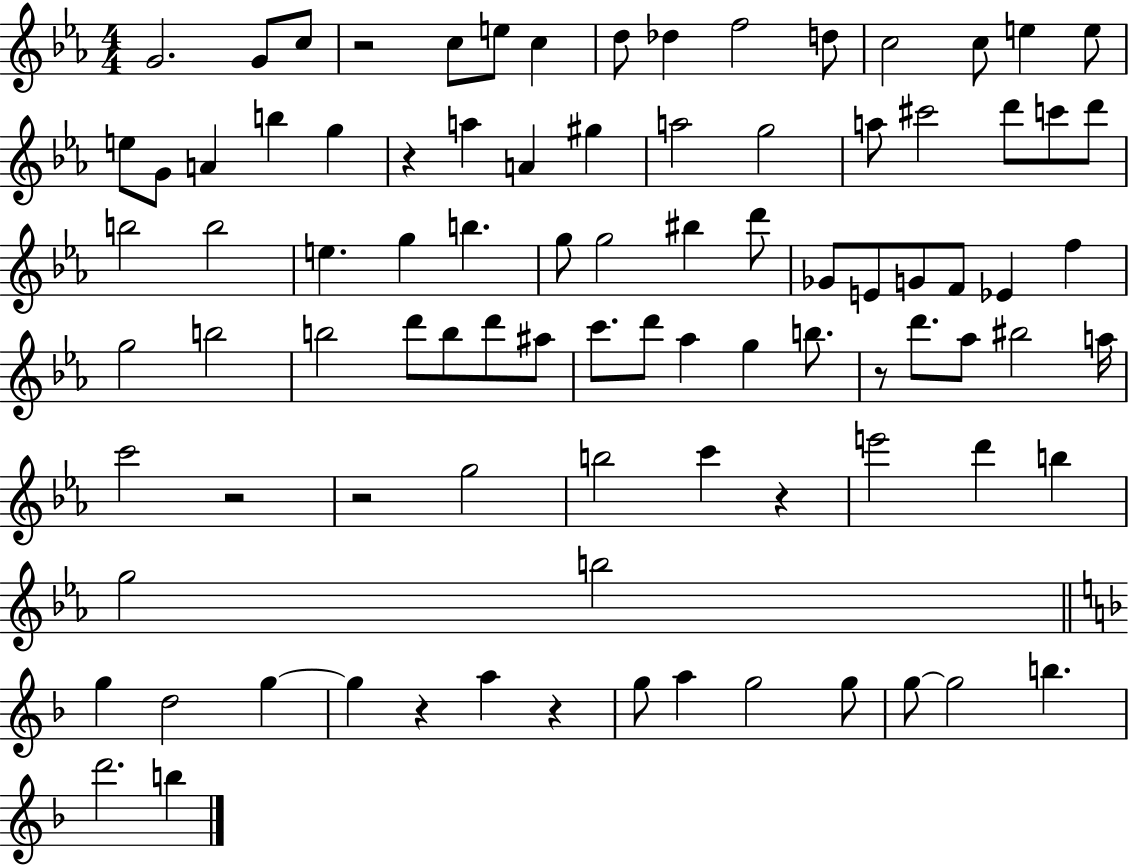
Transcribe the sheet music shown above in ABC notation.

X:1
T:
M:4/4
L:1/8
K:Eb
G6 G c | z4 c =e c2 | d _d2 f4 =d | c4 c =e2 =e |
=e G =A2 =b2 g2 | z2 =a2 =A2 ^g2 | =a4 g4 | =a ^c'4 d' =c' d' |
=b4 =b4 | =e3 g2 =b3 | g g4 ^b2 d' | _G =E =G F _E2 f2 |
g4 =b4 | =b4 d' =b d' ^a | c'3/2 d' a2 g2 =b3/2 | z d'3/2 a ^b4 =a/2 |
c'4 z4 | z4 g4 | =b4 c'2 z2 | =e'4 d'2 =b2 |
g4 =b4 ||
K:F
g2 d4 g2- | g2 z2 a2 z2 | g a2 g4 g | g- g4 =b3 |
d'6 =b2 |]